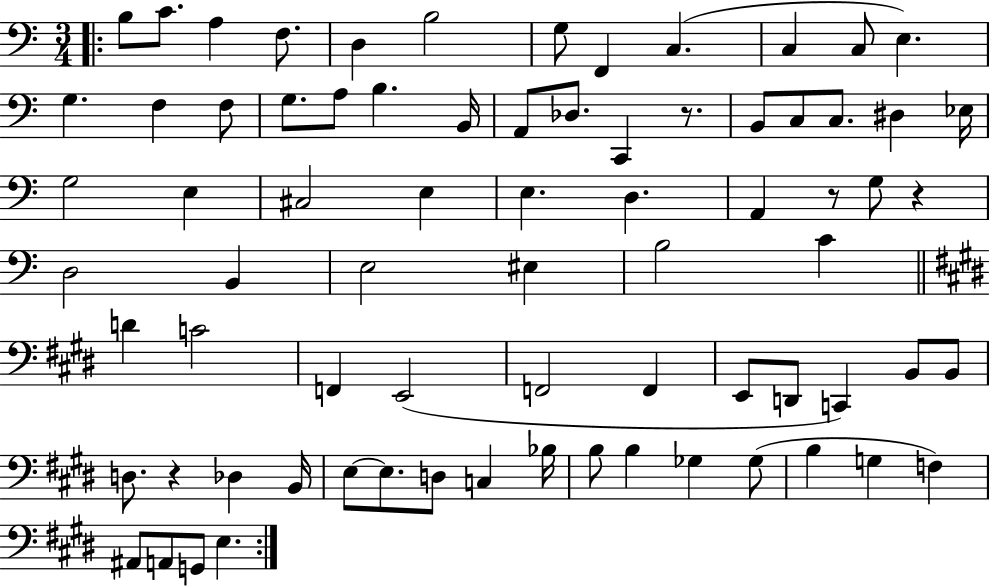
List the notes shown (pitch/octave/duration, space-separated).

B3/e C4/e. A3/q F3/e. D3/q B3/h G3/e F2/q C3/q. C3/q C3/e E3/q. G3/q. F3/q F3/e G3/e. A3/e B3/q. B2/s A2/e Db3/e. C2/q R/e. B2/e C3/e C3/e. D#3/q Eb3/s G3/h E3/q C#3/h E3/q E3/q. D3/q. A2/q R/e G3/e R/q D3/h B2/q E3/h E#3/q B3/h C4/q D4/q C4/h F2/q E2/h F2/h F2/q E2/e D2/e C2/q B2/e B2/e D3/e. R/q Db3/q B2/s E3/e E3/e. D3/e C3/q Bb3/s B3/e B3/q Gb3/q Gb3/e B3/q G3/q F3/q A#2/e A2/e G2/e E3/q.